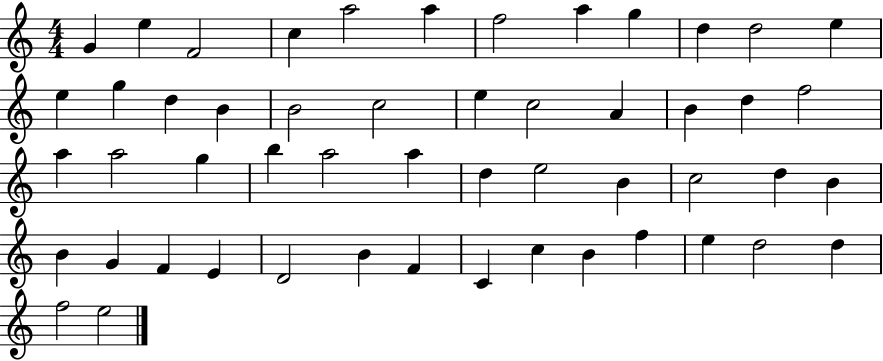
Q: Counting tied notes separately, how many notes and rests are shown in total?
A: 52